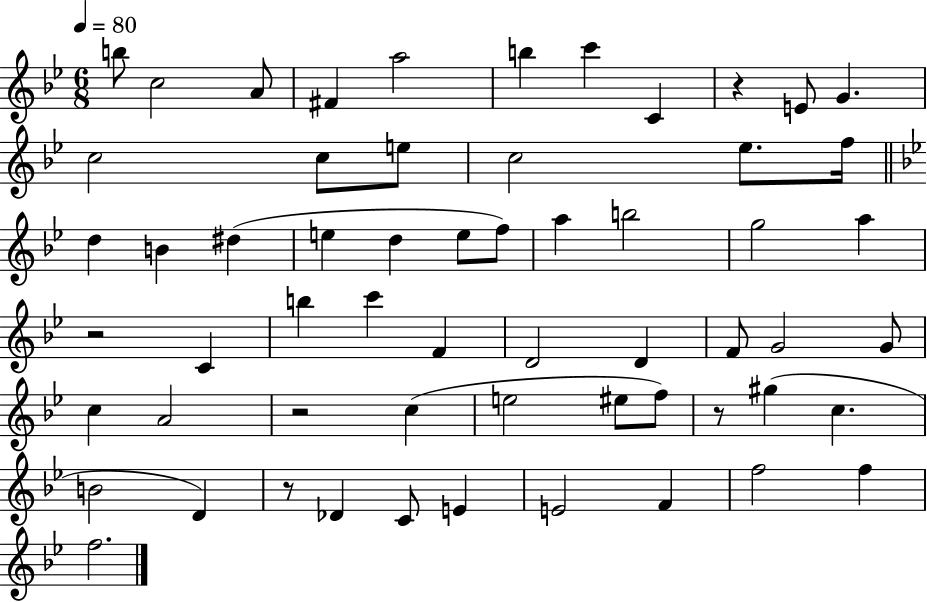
X:1
T:
M:6/8
L:1/8
Q:1/4=80
K:Bb
=b c4 A | ^F2 a4 | =b2 c'2 C2 | z2 =E G3 |
c4 c =e | c4 e3/2 f/2 ||
K:Bb
d2 =B2 (^d2 | =e2 d2 =e f) | a2 =b4 | g4 a2 |
z4 C2 | =b2 c'2 F2 | D4 D2 | F G4 G |
c2 A4 | z4 (c2 | =e4 ^e f) | z (^g2 c3 |
=B4 D2) | z _D2 C =E2 | =E4 F2 | f4 f2 |
f6 |]